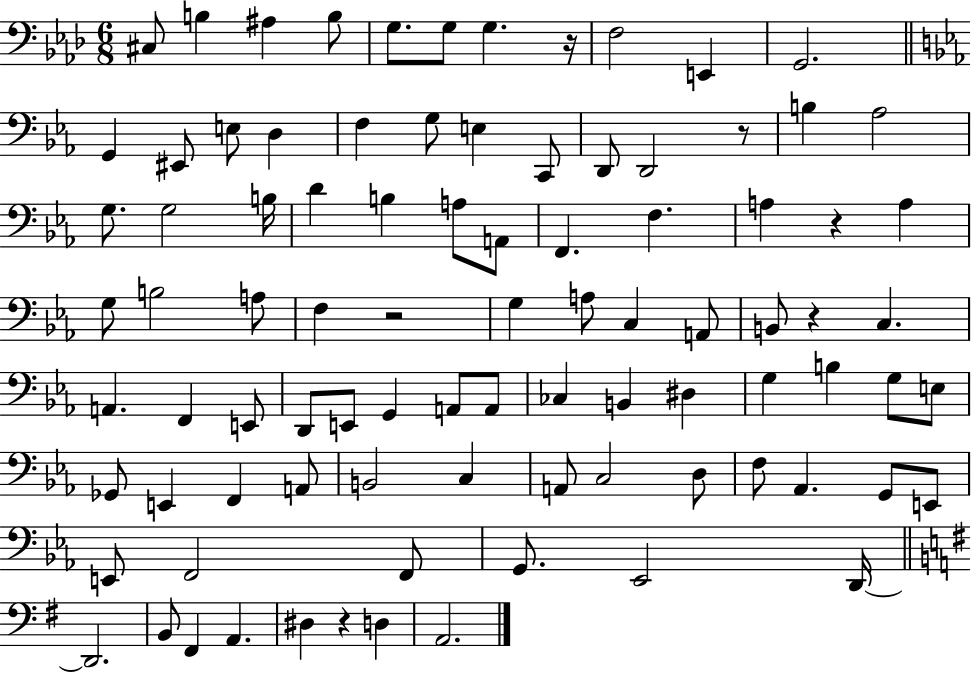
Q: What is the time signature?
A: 6/8